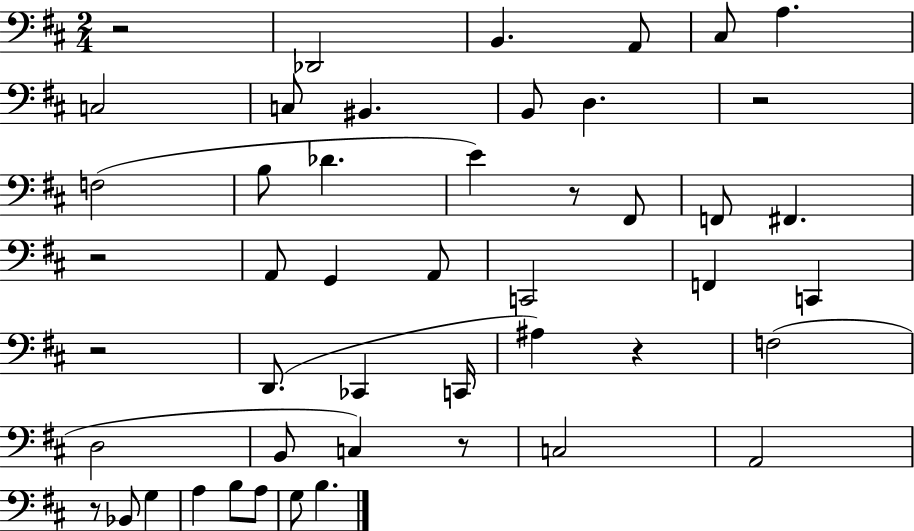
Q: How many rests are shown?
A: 8